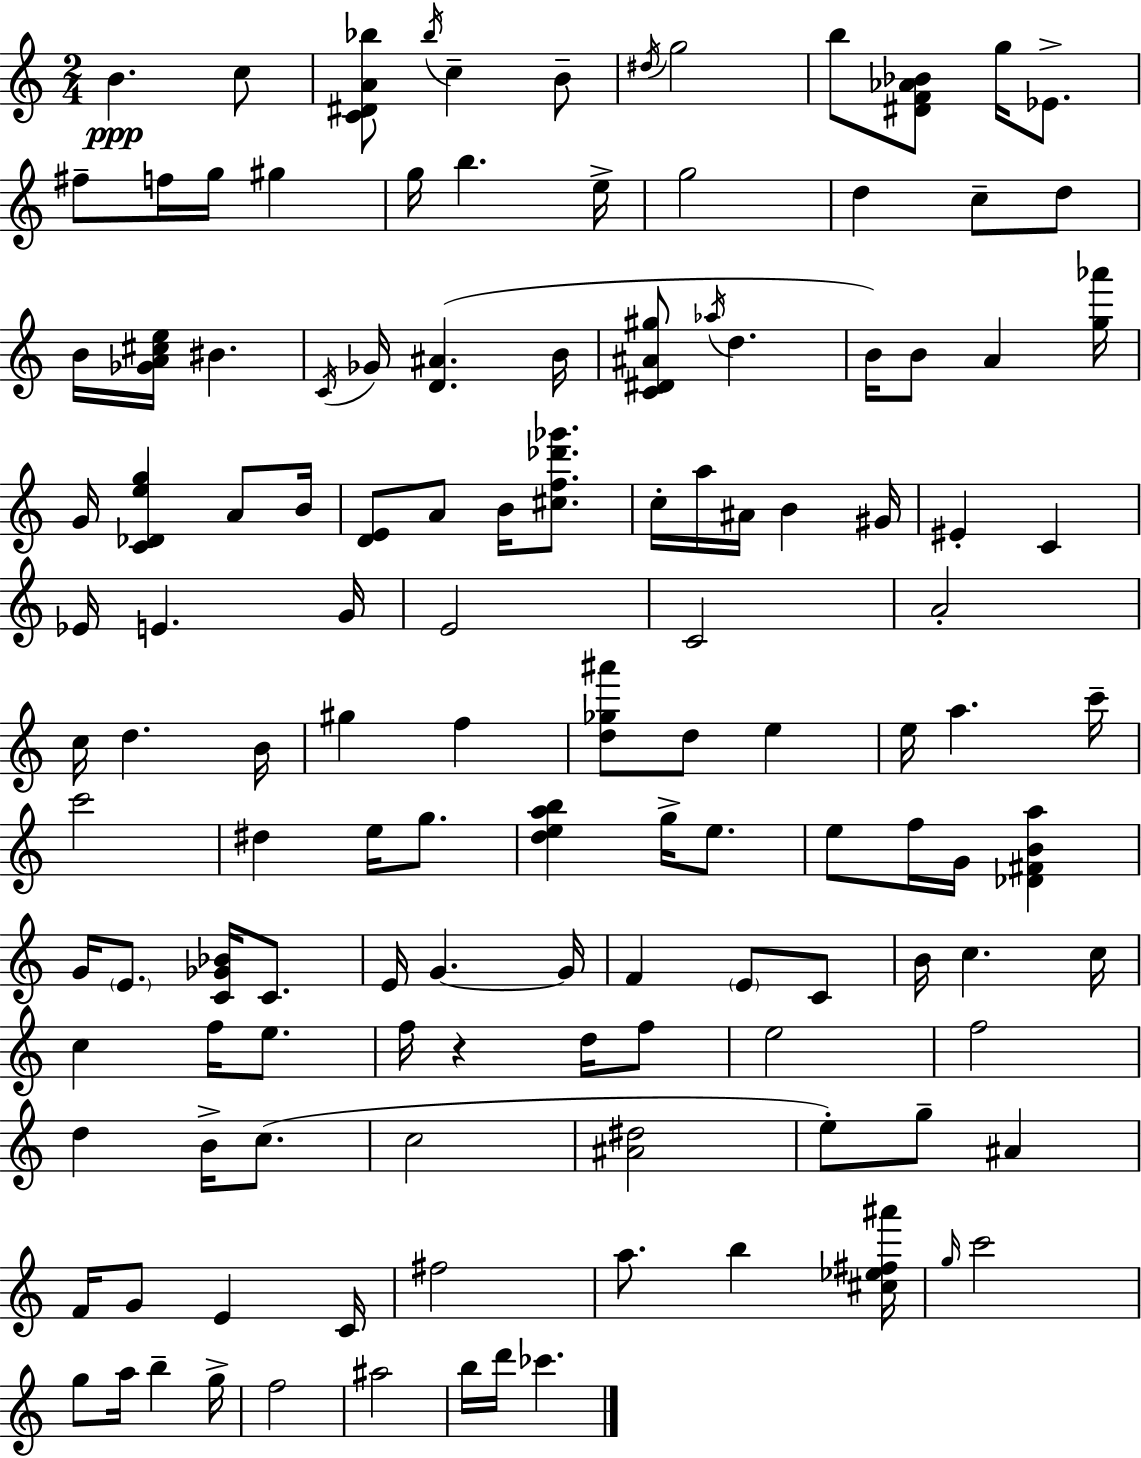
X:1
T:
M:2/4
L:1/8
K:Am
!ppp!B3 c | [C^DA_b] {/_b/2} !tenuto!c2 !tenuto!=B | {/^d/2} g4 | b [^DF_A_B] g/2 !accent!_E3/2 |
!tenuto!^f =f/2 g/2 ^g2 | g/2 b3 !accent!e/2 | g4 | d2 !tenuto!c d |
B/2 [_GA^ce]/2 ^B3 | {/C/2} _G/2 ([D^A]3 B/2 | [C^D^A^g] {/_a/2} =d3 | B/2) B A2 [g_a']/2 |
G/2 [C_Deg]2 A B/2 | [DE] A B/2 [^cf_d'_g']3/2 | .c/2 a/2 ^A/2 B2 ^G/2 | .^E2 C2 |
_E/2 =E3 G/2 | E4 | C4 | .A4 |
c/2 d3 B/2 | ^g2 f2 | [d_g^a'] d e2 | e/2 a3 !tenuto!c'/2 |
c'4 | ^d2 e/2 g3/2 | [deab]2 !accent!g/2 e3/2 | e f/2 G/2 [_D^FBa]2 |
G/2 E3/2 [C_G_B]/2 C3/2 | E/2 G3- G/2 | F2 E C | B/2 c3 c/2 |
c2 f/2 e3/2 | f/2 z2 d/2 f | e4 | f4 |
d2 !accent!B/2 (c3/2 | c4 | [^A^d]4 | .e) !tenuto!g ^A2 |
F/2 G E2 C/2 | ^f4 | a3/2 b2 [^c_e^f^a']/2 | {g/2} c'4 |
g a/2 !tenuto!b2 !accent!g/2 | f4 | ^a4 | b/2 d'/2 _c'3 |]